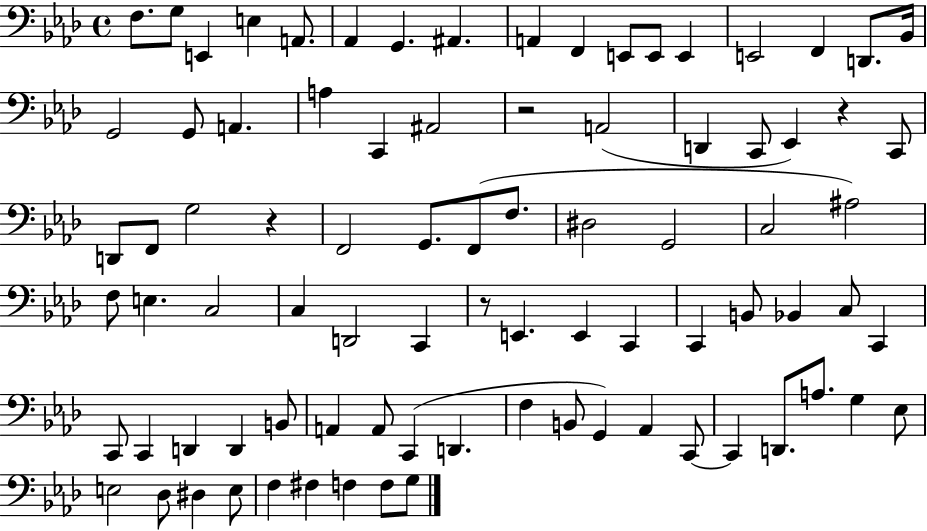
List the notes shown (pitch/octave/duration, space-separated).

F3/e. G3/e E2/q E3/q A2/e. Ab2/q G2/q. A#2/q. A2/q F2/q E2/e E2/e E2/q E2/h F2/q D2/e. Bb2/s G2/h G2/e A2/q. A3/q C2/q A#2/h R/h A2/h D2/q C2/e Eb2/q R/q C2/e D2/e F2/e G3/h R/q F2/h G2/e. F2/e F3/e. D#3/h G2/h C3/h A#3/h F3/e E3/q. C3/h C3/q D2/h C2/q R/e E2/q. E2/q C2/q C2/q B2/e Bb2/q C3/e C2/q C2/e C2/q D2/q D2/q B2/e A2/q A2/e C2/q D2/q. F3/q B2/e G2/q Ab2/q C2/e C2/q D2/e. A3/e. G3/q Eb3/e E3/h Db3/e D#3/q E3/e F3/q F#3/q F3/q F3/e G3/e